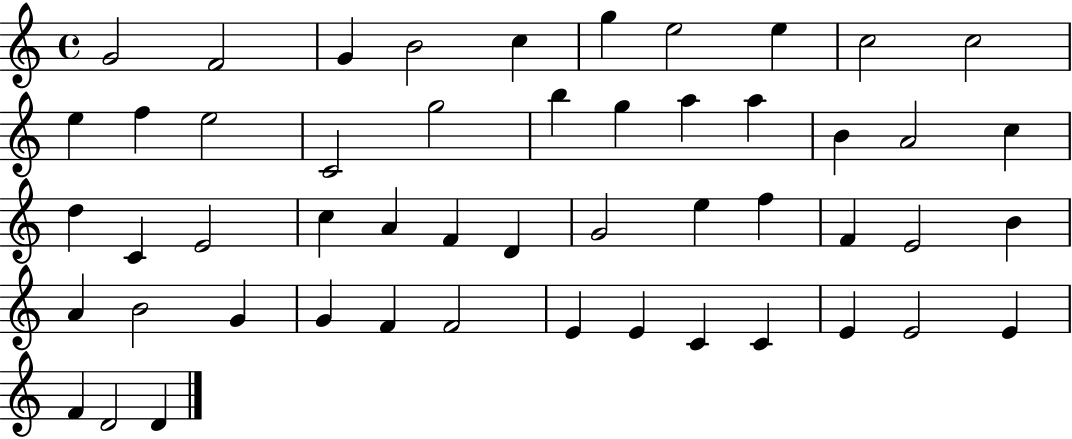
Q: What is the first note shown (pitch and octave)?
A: G4